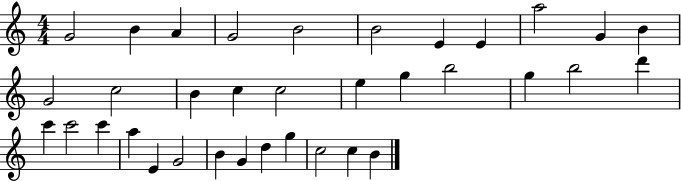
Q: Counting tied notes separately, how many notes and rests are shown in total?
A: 35